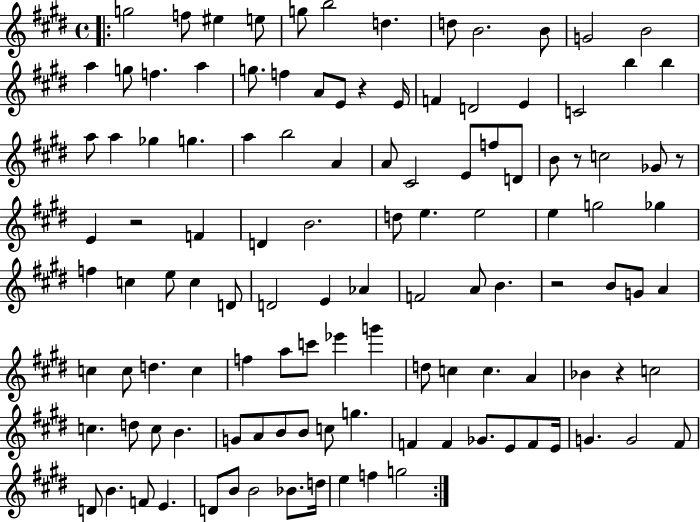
{
  \clef treble
  \time 4/4
  \defaultTimeSignature
  \key e \major
  \repeat volta 2 { \bar ".|:" g''2 f''8 eis''4 e''8 | g''8 b''2 d''4. | d''8 b'2. b'8 | g'2 b'2 | \break a''4 g''8 f''4. a''4 | g''8. f''4 a'8 e'8 r4 e'16 | f'4 d'2 e'4 | c'2 b''4 b''4 | \break a''8 a''4 ges''4 g''4. | a''4 b''2 a'4 | a'8 cis'2 e'8 f''8 d'8 | b'8 r8 c''2 ges'8 r8 | \break e'4 r2 f'4 | d'4 b'2. | d''8 e''4. e''2 | e''4 g''2 ges''4 | \break f''4 c''4 e''8 c''4 d'8 | d'2 e'4 aes'4 | f'2 a'8 b'4. | r2 b'8 g'8 a'4 | \break c''4 c''8 d''4. c''4 | f''4 a''8 c'''8 ees'''4 g'''4 | d''8 c''4 c''4. a'4 | bes'4 r4 c''2 | \break c''4. d''8 c''8 b'4. | g'8 a'8 b'8 b'8 c''8 g''4. | f'4 f'4 ges'8. e'8 f'8 e'16 | g'4. g'2 fis'8 | \break d'8 b'4. f'8 e'4. | d'8 b'8 b'2 bes'8. d''16 | e''4 f''4 g''2 | }
}